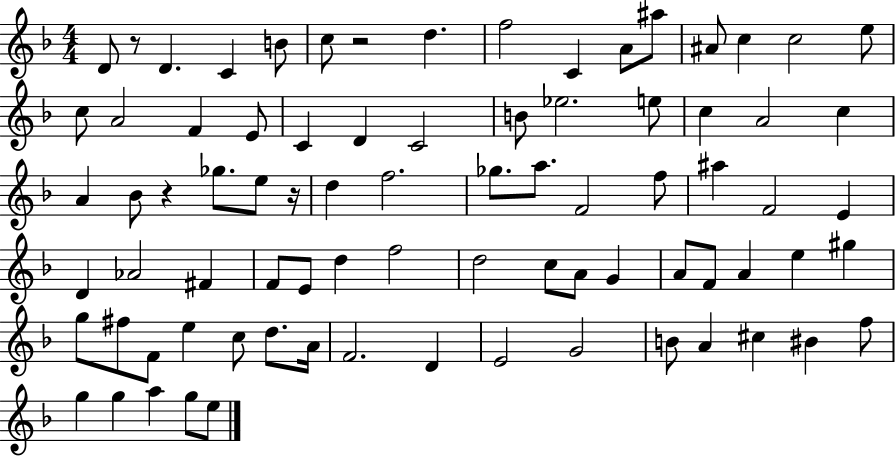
D4/e R/e D4/q. C4/q B4/e C5/e R/h D5/q. F5/h C4/q A4/e A#5/e A#4/e C5/q C5/h E5/e C5/e A4/h F4/q E4/e C4/q D4/q C4/h B4/e Eb5/h. E5/e C5/q A4/h C5/q A4/q Bb4/e R/q Gb5/e. E5/e R/s D5/q F5/h. Gb5/e. A5/e. F4/h F5/e A#5/q F4/h E4/q D4/q Ab4/h F#4/q F4/e E4/e D5/q F5/h D5/h C5/e A4/e G4/q A4/e F4/e A4/q E5/q G#5/q G5/e F#5/e F4/e E5/q C5/e D5/e. A4/s F4/h. D4/q E4/h G4/h B4/e A4/q C#5/q B#4/q F5/e G5/q G5/q A5/q G5/e E5/e